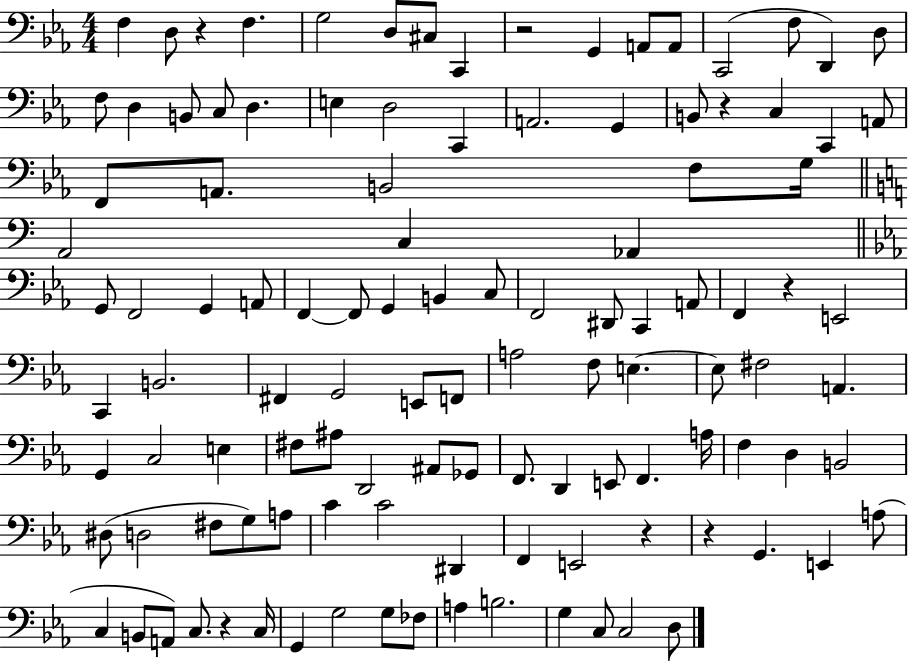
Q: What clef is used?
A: bass